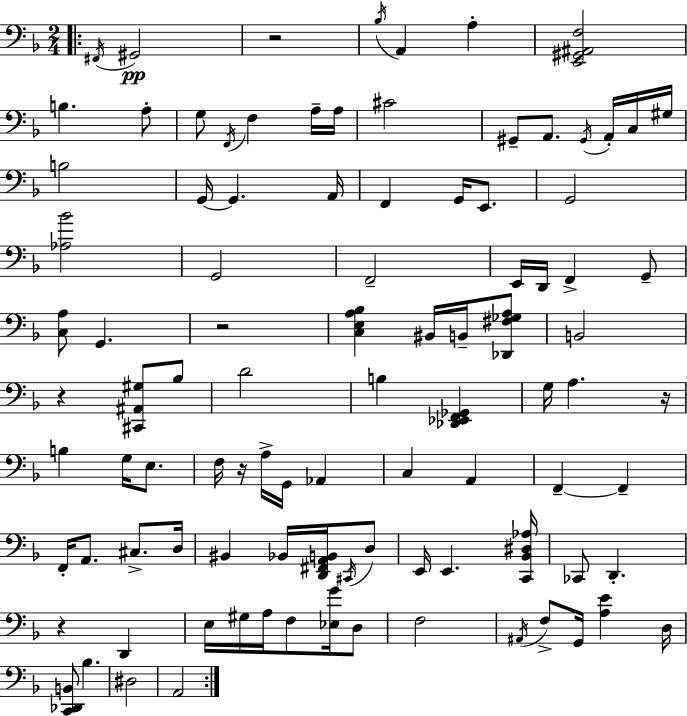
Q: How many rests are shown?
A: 6